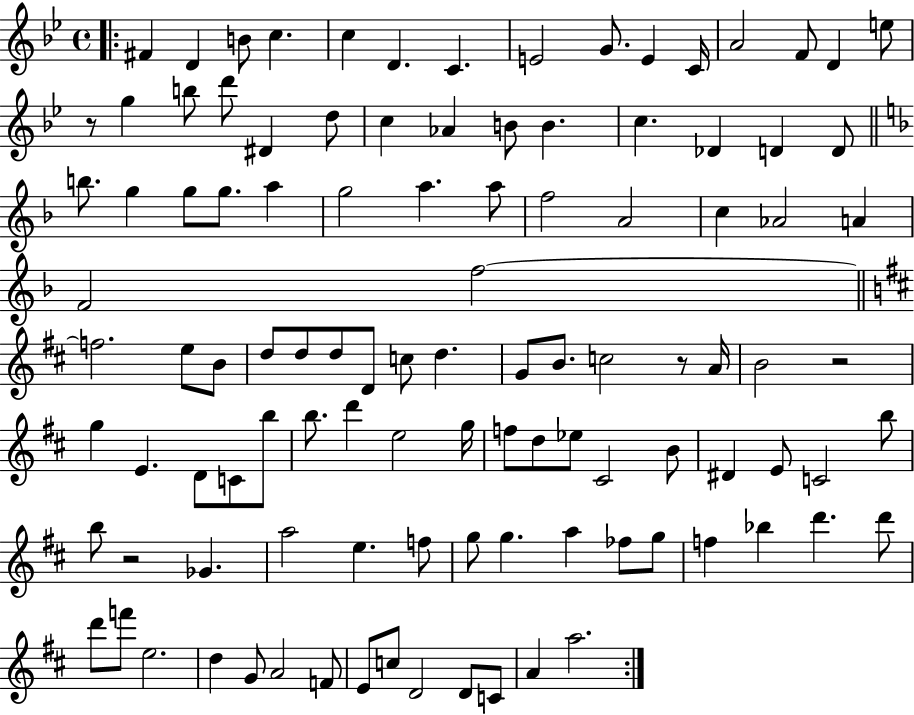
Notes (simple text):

F#4/q D4/q B4/e C5/q. C5/q D4/q. C4/q. E4/h G4/e. E4/q C4/s A4/h F4/e D4/q E5/e R/e G5/q B5/e D6/e D#4/q D5/e C5/q Ab4/q B4/e B4/q. C5/q. Db4/q D4/q D4/e B5/e. G5/q G5/e G5/e. A5/q G5/h A5/q. A5/e F5/h A4/h C5/q Ab4/h A4/q F4/h F5/h F5/h. E5/e B4/e D5/e D5/e D5/e D4/e C5/e D5/q. G4/e B4/e. C5/h R/e A4/s B4/h R/h G5/q E4/q. D4/e C4/e B5/e B5/e. D6/q E5/h G5/s F5/e D5/e Eb5/e C#4/h B4/e D#4/q E4/e C4/h B5/e B5/e R/h Gb4/q. A5/h E5/q. F5/e G5/e G5/q. A5/q Fb5/e G5/e F5/q Bb5/q D6/q. D6/e D6/e F6/e E5/h. D5/q G4/e A4/h F4/e E4/e C5/e D4/h D4/e C4/e A4/q A5/h.